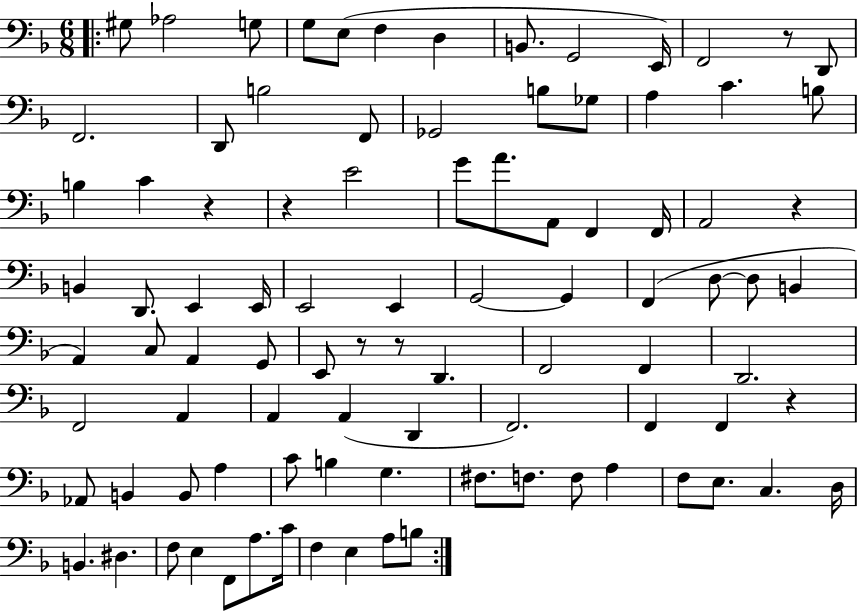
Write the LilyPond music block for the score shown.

{
  \clef bass
  \numericTimeSignature
  \time 6/8
  \key f \major
  \repeat volta 2 { \bar ".|:" gis8 aes2 g8 | g8 e8( f4 d4 | b,8. g,2 e,16) | f,2 r8 d,8 | \break f,2. | d,8 b2 f,8 | ges,2 b8 ges8 | a4 c'4. b8 | \break b4 c'4 r4 | r4 e'2 | g'8 a'8. a,8 f,4 f,16 | a,2 r4 | \break b,4 d,8. e,4 e,16 | e,2 e,4 | g,2~ g,4 | f,4( d8~ d8 b,4 | \break a,4) c8 a,4 g,8 | e,8 r8 r8 d,4. | f,2 f,4 | d,2. | \break f,2 a,4 | a,4 a,4( d,4 | f,2.) | f,4 f,4 r4 | \break aes,8 b,4 b,8 a4 | c'8 b4 g4. | fis8. f8. f8 a4 | f8 e8. c4. d16 | \break b,4. dis4. | f8 e4 f,8 a8. c'16 | f4 e4 a8 b8 | }
}